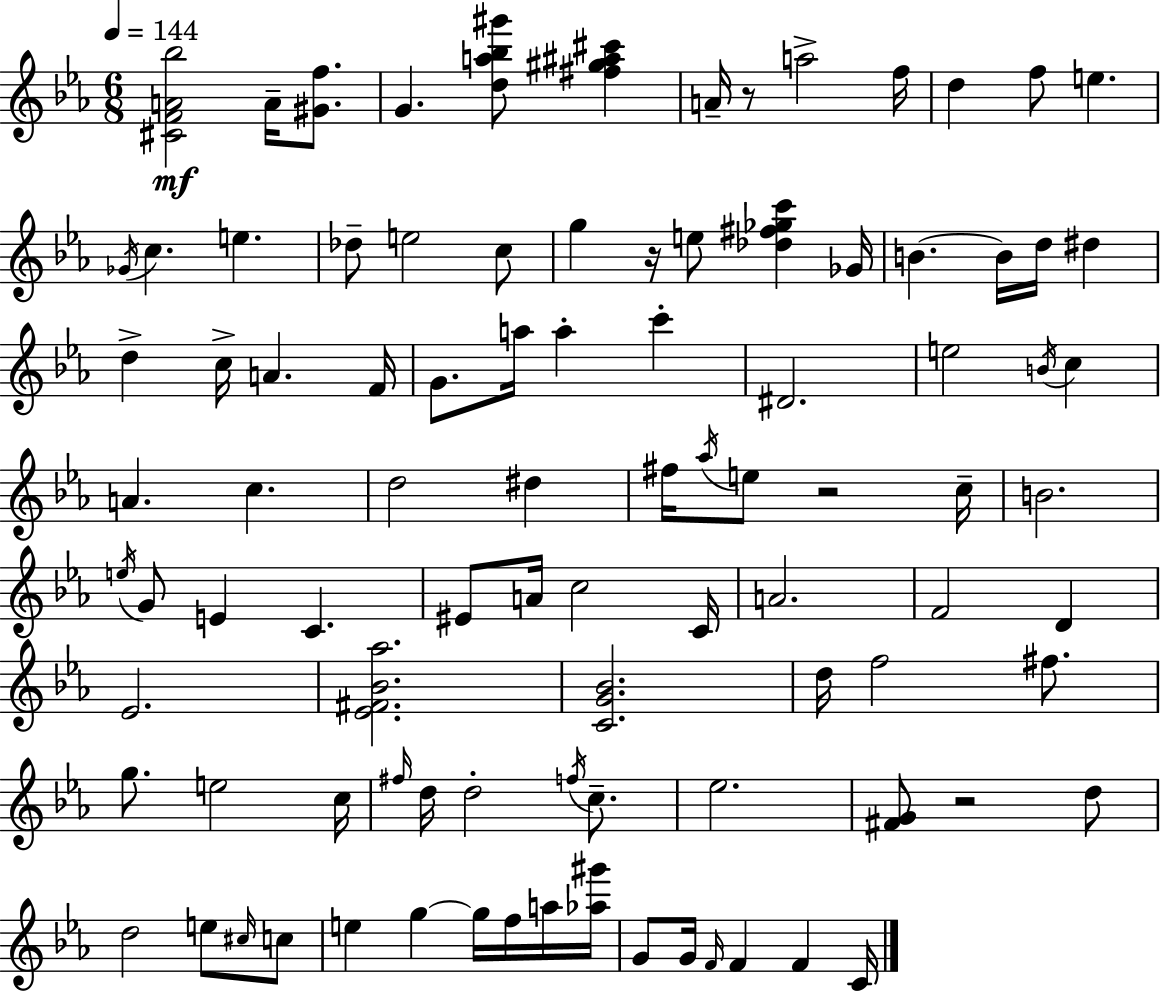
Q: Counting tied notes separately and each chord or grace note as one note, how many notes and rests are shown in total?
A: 95